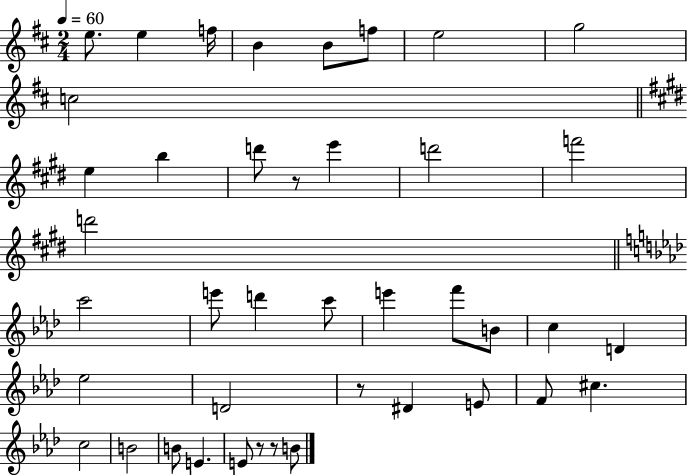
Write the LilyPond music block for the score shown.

{
  \clef treble
  \numericTimeSignature
  \time 2/4
  \key d \major
  \tempo 4 = 60
  e''8. e''4 f''16 | b'4 b'8 f''8 | e''2 | g''2 | \break c''2 | \bar "||" \break \key e \major e''4 b''4 | d'''8 r8 e'''4 | d'''2 | f'''2 | \break d'''2 | \bar "||" \break \key f \minor c'''2 | e'''8 d'''4 c'''8 | e'''4 f'''8 b'8 | c''4 d'4 | \break ees''2 | d'2 | r8 dis'4 e'8 | f'8 cis''4. | \break c''2 | b'2 | b'8 e'4. | e'8 r8 r8 b'8 | \break \bar "|."
}